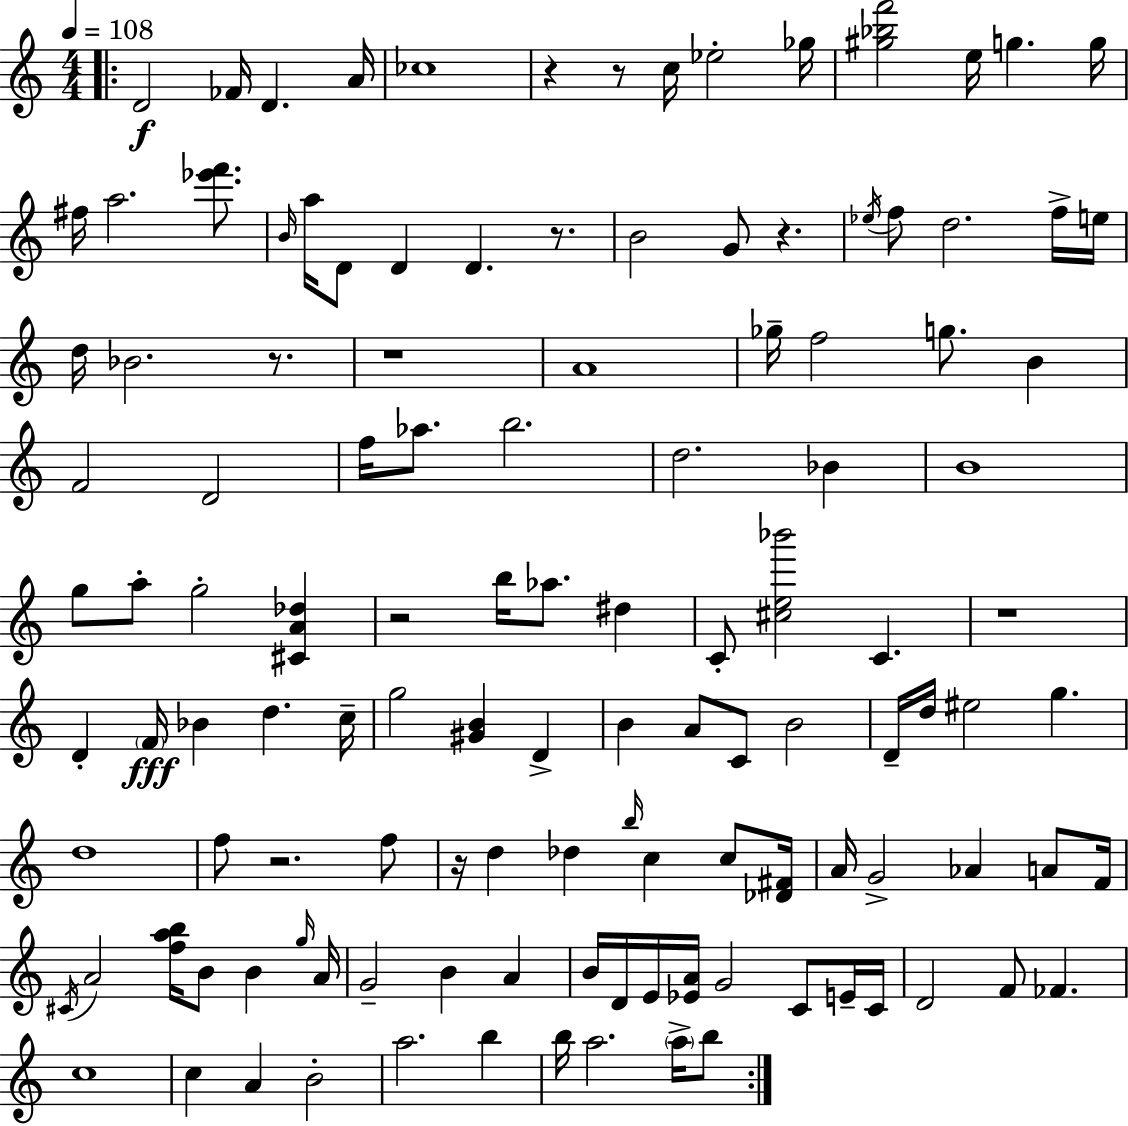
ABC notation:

X:1
T:
M:4/4
L:1/8
Q:1/4=108
K:C
|: !f!D4 _F/2 D3 A/2 | _c8 | z2 z c/2 ._e4 _g/2 | [^g_bf']4 e/2 =g3 =g/2 |
^f/2 a6 [_e'=f']3/2 | {B/2} a/2 D D2 D3 z3/2 | B4 G z3 | {/_e/2} f d6 !accent!f/2 =e/2 |
d/2 _B6 z3/2 | z8 | A8 | !tenuto!_g/2 f4 =g3/2 B2 |
F4 D4 | f/2 _a3/2 b6 | d6 _B2 | B8 |
g .a .g4 [^CA_d]2 | z4 b/2 _a3/2 ^d2 | .C [^ce_b']4 =C3 | z8 |
.D2 !fff!F/2 _B2 d3 !tenuto!c/2 | g4 [^GB]2 !accent!D2 | B2 A C B4 | !tenuto!D/2 d/2 ^e4 g3 |
d8 | f z6 f | z/2 d2 _d2 {b/2} c2 c [_D^F]/2 | A/2 !accent!G4 _A2 =A F/2 |
{/^C/2} A4 [fab]/2 B B2 {g/2} A/2 | !tenuto!G4 B2 A2 | B/2 D/2 E/2 [_EA]/2 G4 C !tenuto!=E/2 C/2 | D4 F _F3 |
c8 | c2 A2 .B4 | a6 b2 | b/2 a6 !accent!a/2 b :|